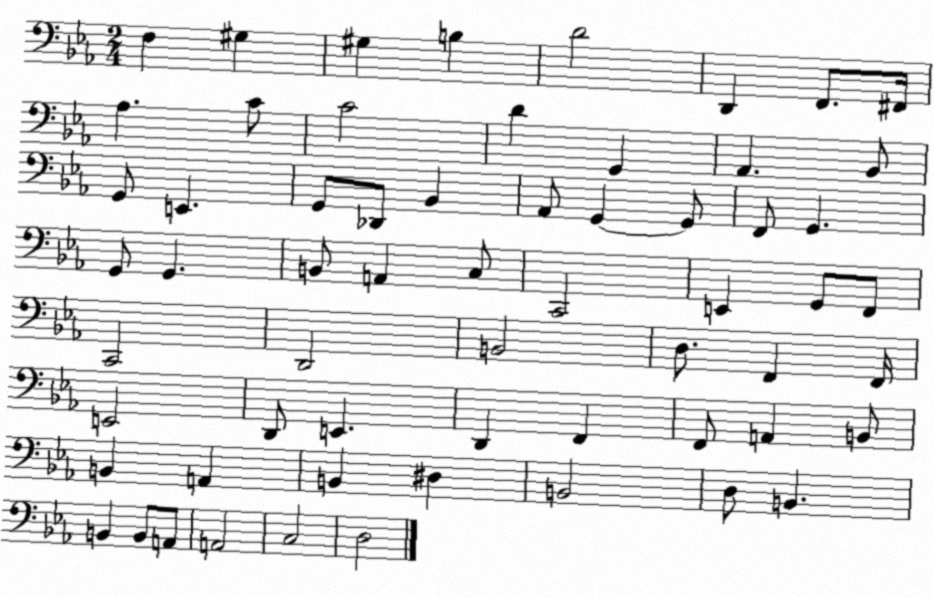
X:1
T:
M:2/4
L:1/8
K:Eb clef=bass
F,2 ^G,2 | ^G,2 =B,2 | D4 | D,,2 F,,3/2 ^F,,/2 |
A,3 C | C4 | D2 G,,2 | A,,3 B,, |
G,, =E,,3 | G,, _D,, B,,2 | A,, G,,2- G,, | F,, G,,3 |
G,, G,,3 | =B,, =A,,2 C, | C,,4 | =E,,2 G,, F,, |
C,,4 | D,,4 | =B,,4 | D,3/2 F,,2 F,,/2 |
=E,,4 | D,, =E,,3 | D,,2 F,,2 | F,, =A,,2 =B,, |
=B,,2 =A,,2 | =B,,2 ^D,2 | =B,,4 | D, =B,,3 |
=B,,2 =B,, =A,, | =A,,4 | C,4 | D,4 |]